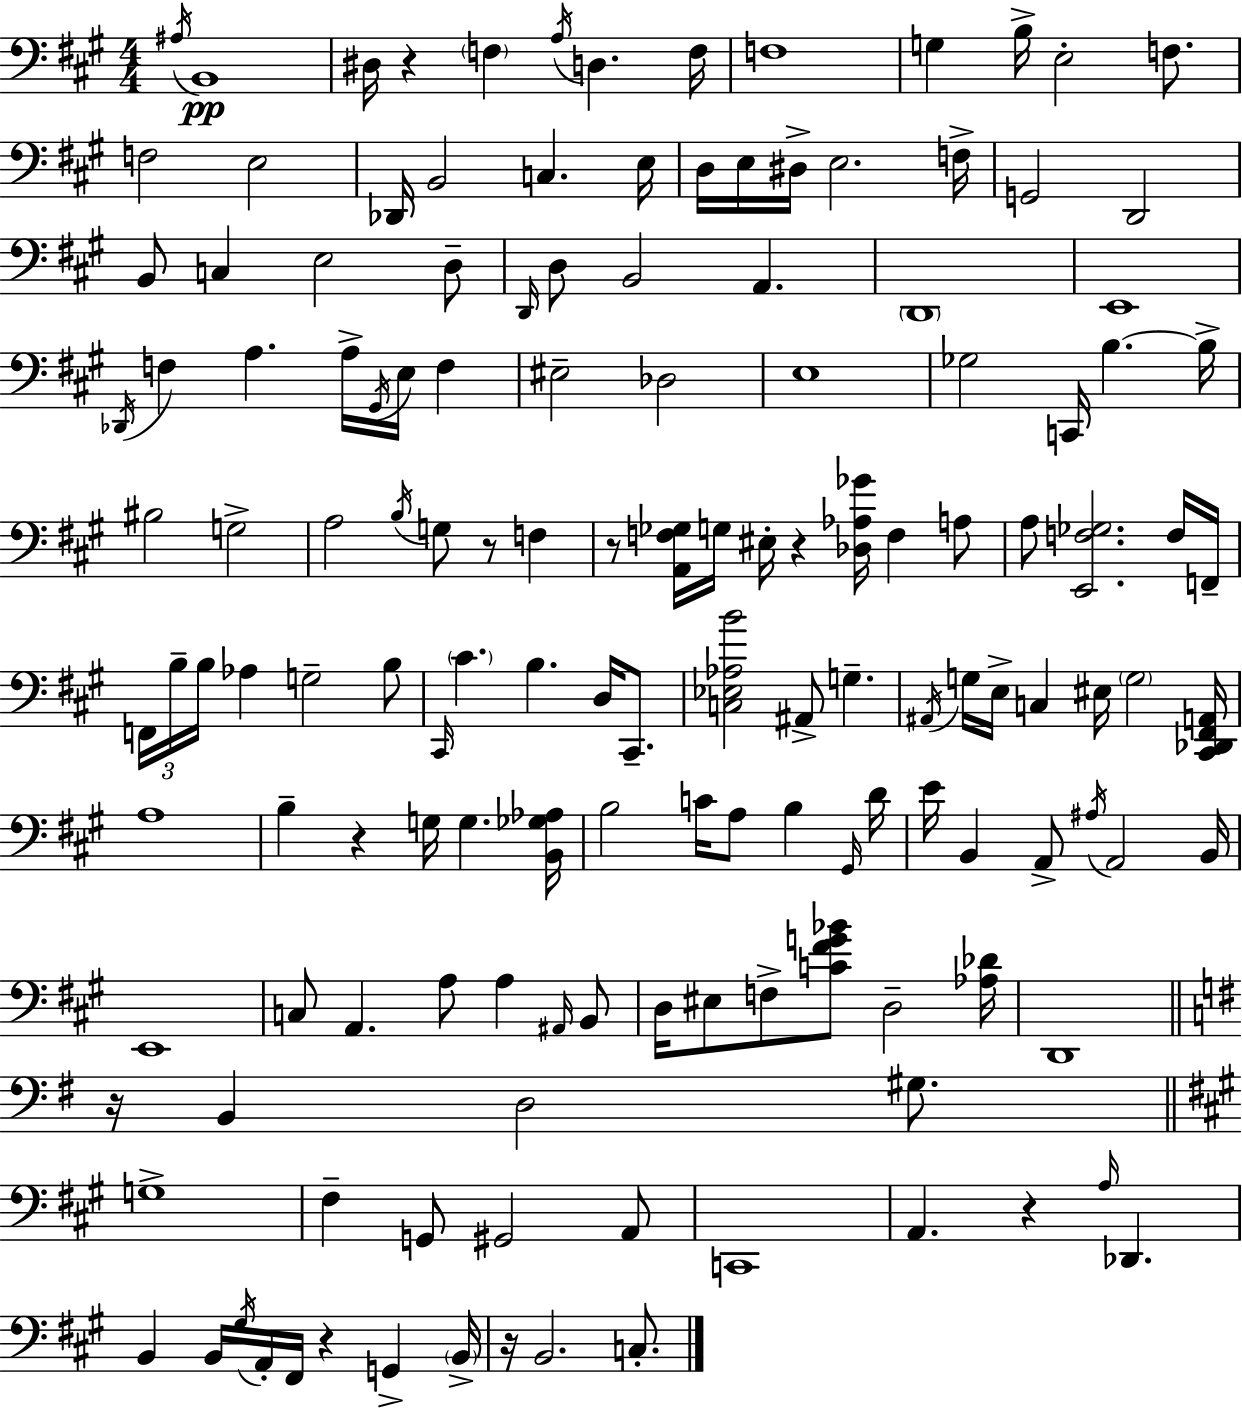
{
  \clef bass
  \numericTimeSignature
  \time 4/4
  \key a \major
  \acciaccatura { ais16 }\pp b,1 | dis16 r4 \parenthesize f4 \acciaccatura { a16 } d4. f16 | f1 | g4 b16-> e2-. f8. | \break f2 e2 | des,16 b,2 c4. e16 | d16 e16 dis16-> e2. f16-> | g,2 d,2 | \break b,8 c4 e2 d8-- | \grace { d,16 } d8 b,2 a,4. | \parenthesize d,1 | e,1 | \break \acciaccatura { des,16 } f4 a4. a16-> \acciaccatura { gis,16 } e16 f4 | eis2-- des2 | e1 | ges2 c,16 b4.~ b16-> | \break bis2 g2-> | a2 \acciaccatura { b16 } g8 r8 f4 | r8 <a, f ges>16 g16 eis16-. r4 <des aes ges'>16 f4 a8 | a8 <e, f ges>2. f16 f,16-- | \break \tuplet 3/2 { f,16 b16-- b16 } aes4 g2-- b8 | \grace { cis,16 } \parenthesize cis'4. b4. d16 cis,8.-- | <c ees aes b'>2 ais,8-> g4.-- | \acciaccatura { ais,16 } g16 e16-> c4 eis16 \parenthesize g2 <cis, des, fis, a,>16 | \break a1 | b4-- r4 g16 g4. <b, ges aes>16 | b2 c'16 a8 b4 \grace { gis,16 } d'16 | e'16 b,4 a,8-> \acciaccatura { ais16 } a,2 b,16 | \break e,1 | c8 a,4. a8 a4 \grace { ais,16 } b,8 | d16 eis8 f8-> <c' fis' g' bes'>8 d2-- <aes des'>16 | d,1 | \break \bar "||" \break \key g \major r16 b,4 d2 gis8. | \bar "||" \break \key a \major g1-> | fis4-- g,8 gis,2 a,8 | c,1 | a,4. r4 \grace { a16 } des,4. | \break b,4 b,16 \acciaccatura { gis16 } a,16-. fis,16 r4 g,4-> \parenthesize b,16-> | r16 b,2. c8.-. | \bar "|."
}